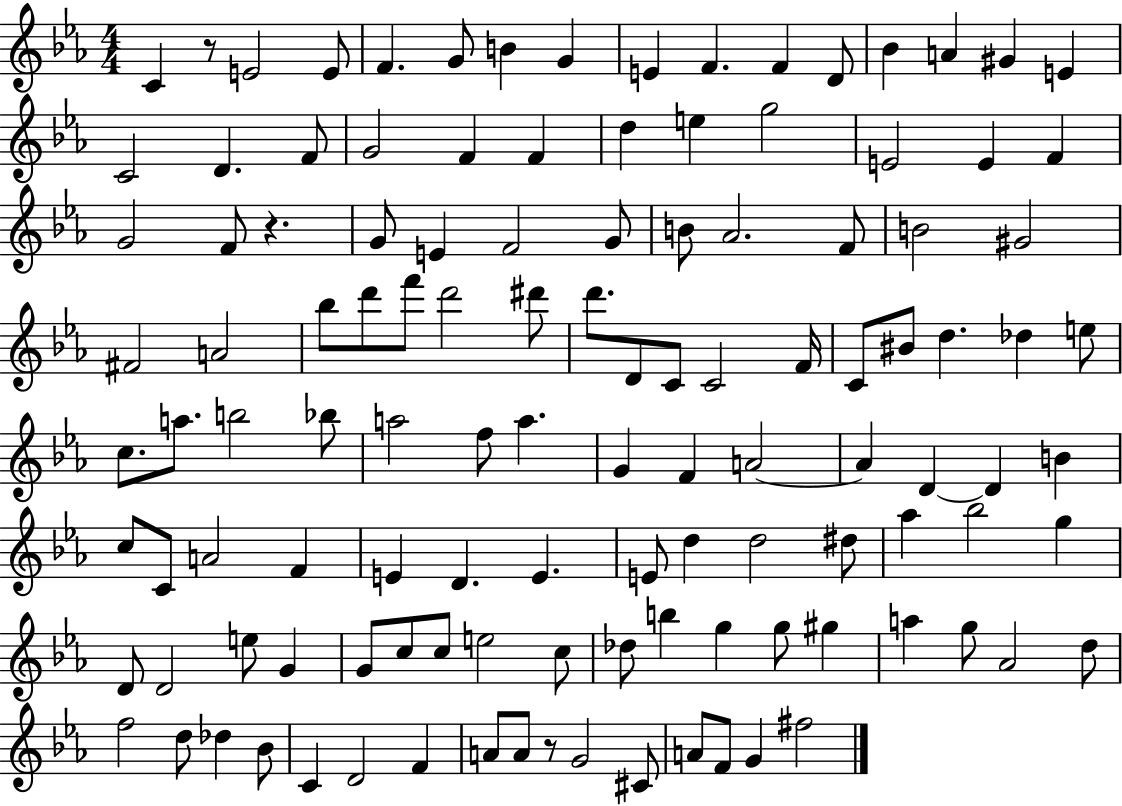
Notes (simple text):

C4/q R/e E4/h E4/e F4/q. G4/e B4/q G4/q E4/q F4/q. F4/q D4/e Bb4/q A4/q G#4/q E4/q C4/h D4/q. F4/e G4/h F4/q F4/q D5/q E5/q G5/h E4/h E4/q F4/q G4/h F4/e R/q. G4/e E4/q F4/h G4/e B4/e Ab4/h. F4/e B4/h G#4/h F#4/h A4/h Bb5/e D6/e F6/e D6/h D#6/e D6/e. D4/e C4/e C4/h F4/s C4/e B#4/e D5/q. Db5/q E5/e C5/e. A5/e. B5/h Bb5/e A5/h F5/e A5/q. G4/q F4/q A4/h A4/q D4/q D4/q B4/q C5/e C4/e A4/h F4/q E4/q D4/q. E4/q. E4/e D5/q D5/h D#5/e Ab5/q Bb5/h G5/q D4/e D4/h E5/e G4/q G4/e C5/e C5/e E5/h C5/e Db5/e B5/q G5/q G5/e G#5/q A5/q G5/e Ab4/h D5/e F5/h D5/e Db5/q Bb4/e C4/q D4/h F4/q A4/e A4/e R/e G4/h C#4/e A4/e F4/e G4/q F#5/h